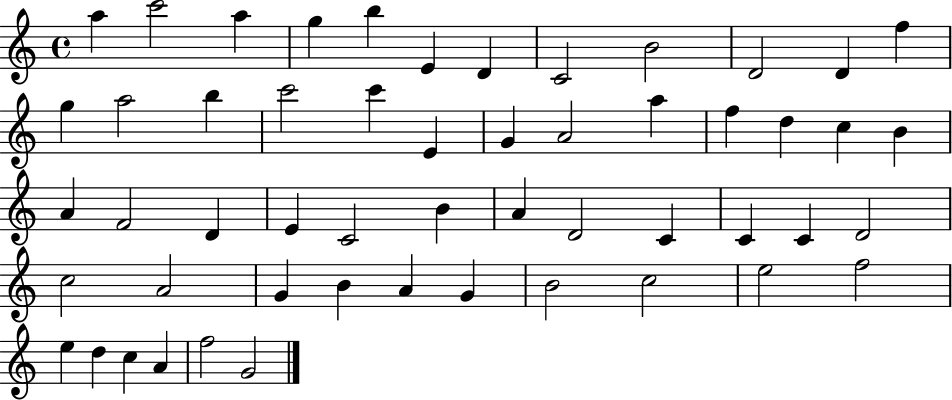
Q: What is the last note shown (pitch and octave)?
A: G4